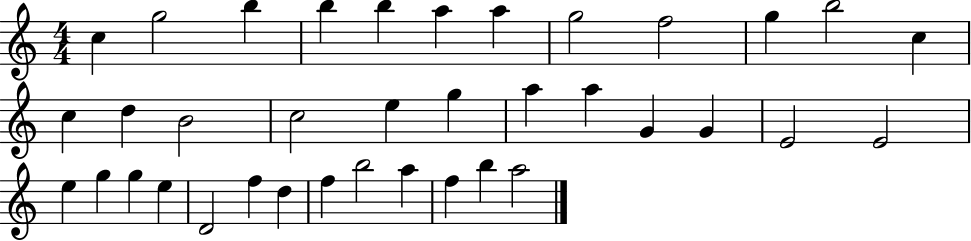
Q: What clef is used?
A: treble